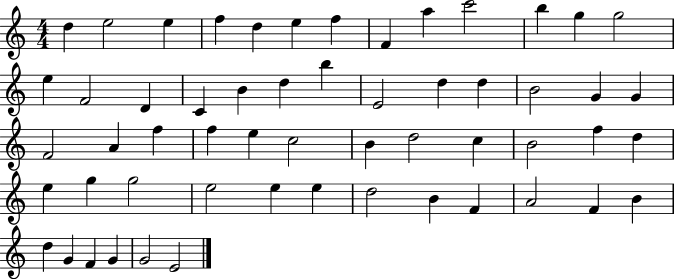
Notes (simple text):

D5/q E5/h E5/q F5/q D5/q E5/q F5/q F4/q A5/q C6/h B5/q G5/q G5/h E5/q F4/h D4/q C4/q B4/q D5/q B5/q E4/h D5/q D5/q B4/h G4/q G4/q F4/h A4/q F5/q F5/q E5/q C5/h B4/q D5/h C5/q B4/h F5/q D5/q E5/q G5/q G5/h E5/h E5/q E5/q D5/h B4/q F4/q A4/h F4/q B4/q D5/q G4/q F4/q G4/q G4/h E4/h